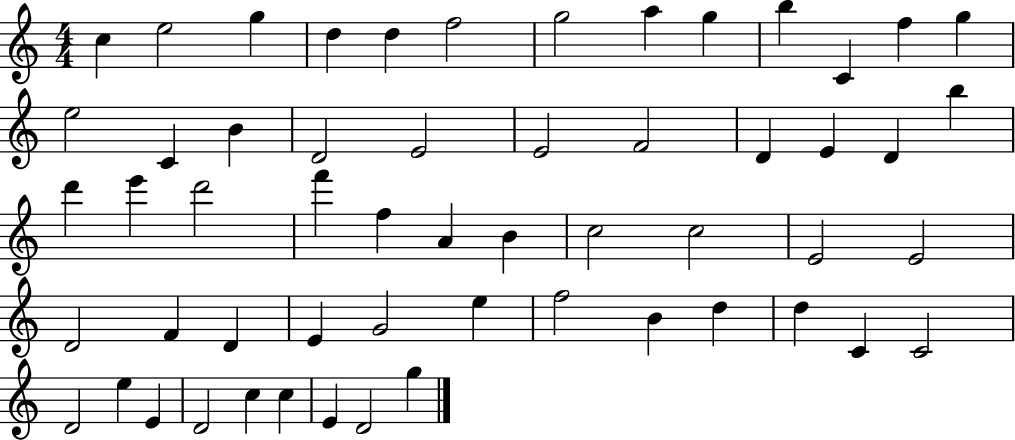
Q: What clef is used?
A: treble